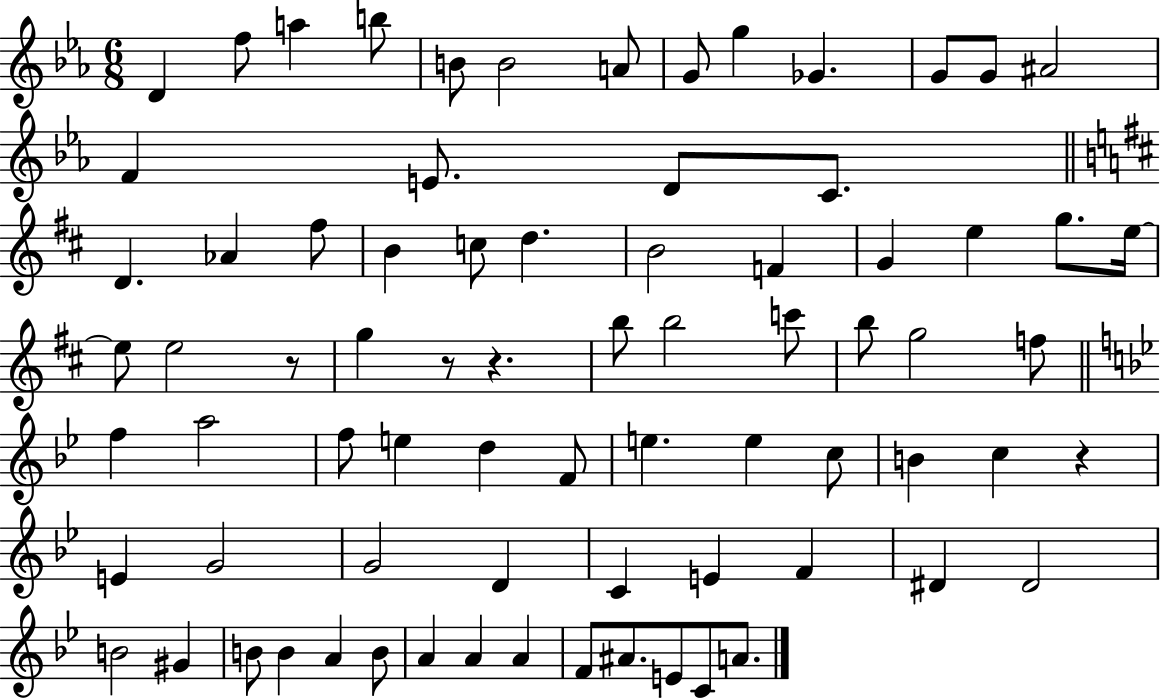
X:1
T:
M:6/8
L:1/8
K:Eb
D2 f =a2 =b | =B =B4 =A | G g2 _G3 | G G ^A4 |
F2 =E3/2 D C3/2 ||
K:Bm
D3 _A2 f | B2 =c d3 | B4 =F2 | G2 e2 g3/2 e/2- |
e e4 z | g2 z z3 | b b4 =c' | b g4 =f ||
K:Bb
f2 a4 | f =e2 d2 F | =e3 =e2 c | =B2 c2 z2 |
=E2 G4 | G4 D2 | C2 =E2 F2 | ^D2 ^D4 |
=B4 ^G2 | =B =B2 A2 =B | A2 A2 A2 | F ^A3/2 =E C =A3/2 |]